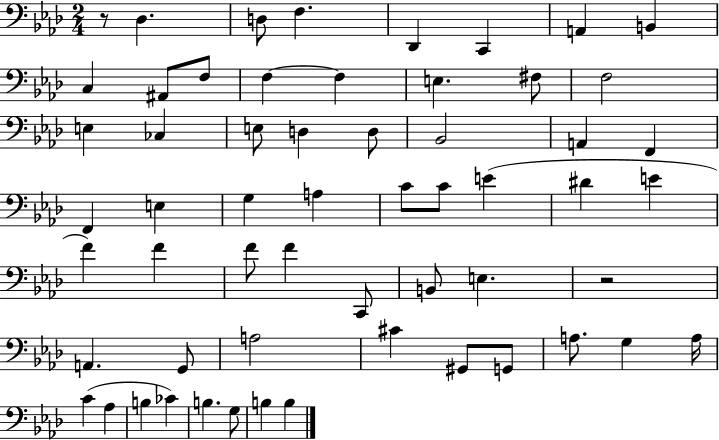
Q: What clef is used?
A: bass